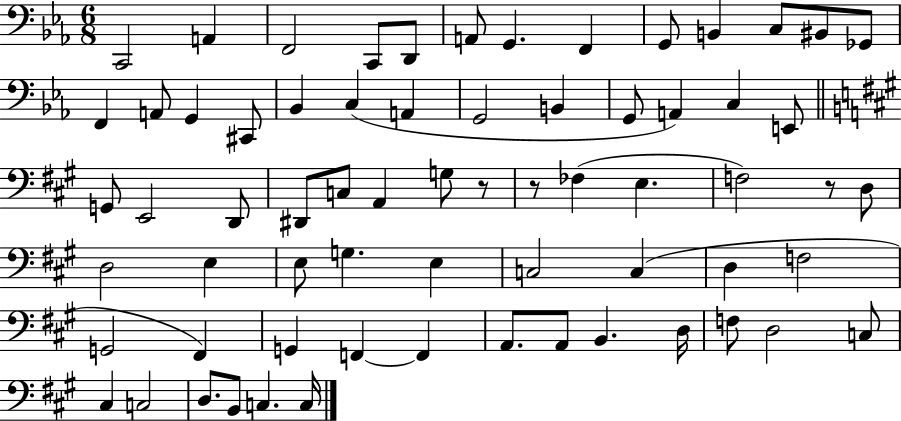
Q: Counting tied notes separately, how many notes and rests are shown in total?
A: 67